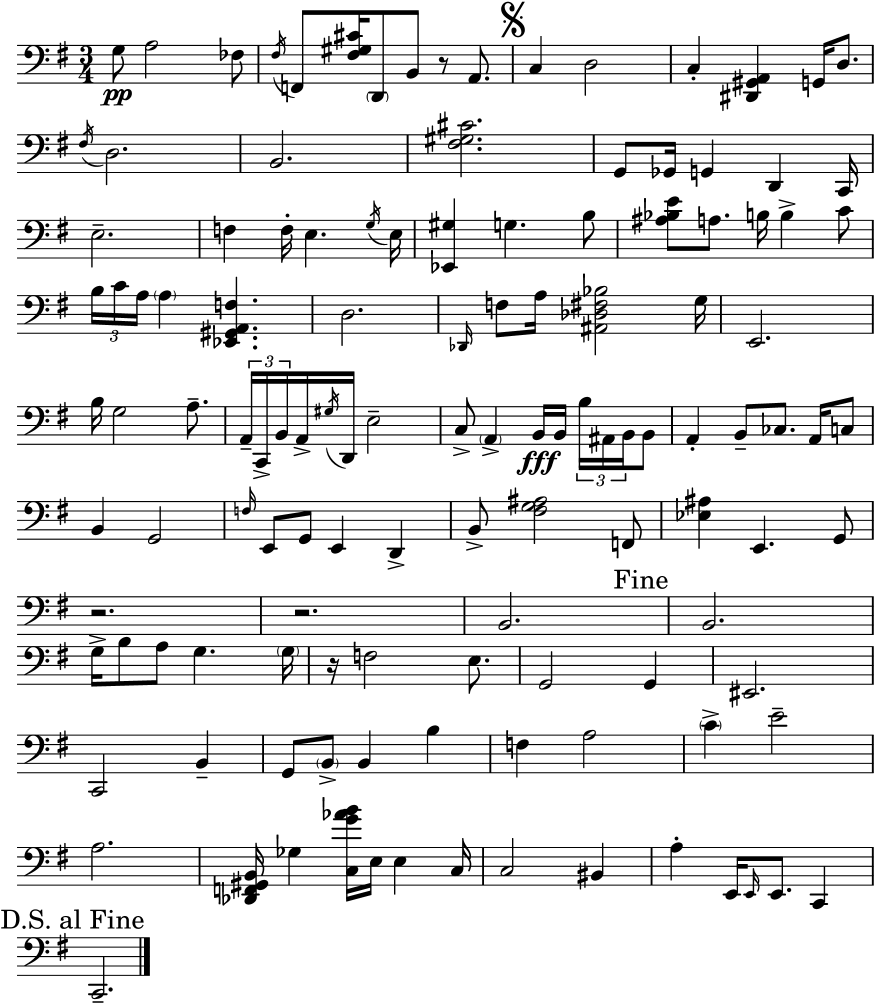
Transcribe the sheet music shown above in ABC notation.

X:1
T:
M:3/4
L:1/8
K:Em clef=bass
!pp!G, A,4 _F, | {/F,/2} =F,, [^F,^G,^C]/2 D,, B,, z A,,3/2 !segno!| C,2 D,4 | .C,2 [^D,,^G,,A,,]2 =G,,/2 =D,3/2 |
{/F,/2} D,6 | B,,6 | [F,^G,^C]6 | G,, _G,,/2 =G,,2 D,,2 C,,/2 |
!tenuto!E,6 | =F,2 .=F,/2 E,3 {/G,/2} E,/2 | [_E,,^G,]2 =G,3 B, | [^A,_B,E] =A,3/2 =B,/2 !accent!=B,2 C |
(3B,/2 C/2 A,/2 A,2 [_E,,^G,,A,,=F,]3 | D,6 | {_D,,/2} =F, A,/2 [^A,,_D,^F,_B,]4 G,/2 | E,,6 |
B,/2 G,4 !tenuto!A,3/2 | (3!tenuto!A,,/2 !accent!C,,/2 B,,/2 !accent!A,,/2 {/^G,/2} D,,/2 !tenuto!E,4 | !accent!C, !accent!A,,2 !fff!B,,/2 B,,/2 (3B,/2 ^A,,/2 B,,/2 B,, | .A,,2 !tenuto!B,, _C,3/2 A,,/2 =C, |
B,,2 G,,4 | {=F,/2} E,, G,, E,,2 !accent!D,,2 | !accent!B,, [F,G,^A,]4 =F,, | [_E,^A,]2 =E,,3 G,, |
z6 | z6 | B,,6 "^Fine"| B,,6 |
!accent!G,/2 B, A, G,3 G,/2 | z/2 =F,4 E,3/2 | G,,4 G,,2 | ^E,,6 |
C,,4 !tenuto!B,,2 | G,, !accent!B,, B,,2 B,2 | =F,2 A,4 | !accent!C2 !tenuto!E4 |
A,6 | [_D,,=F,,^G,,B,,]/2 _G,2 [C,=G_AB]/2 E,/2 E,2 C,/2 | C,4 ^B,,2 | .A,2 E,,/2 {E,,/2} E,,3/2 C,,2 |
!tenuto!C,,6 "^D.S. al Fine"|]